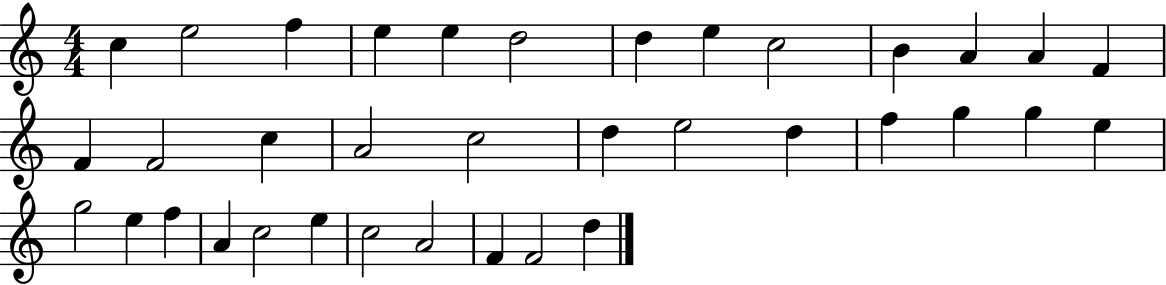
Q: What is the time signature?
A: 4/4